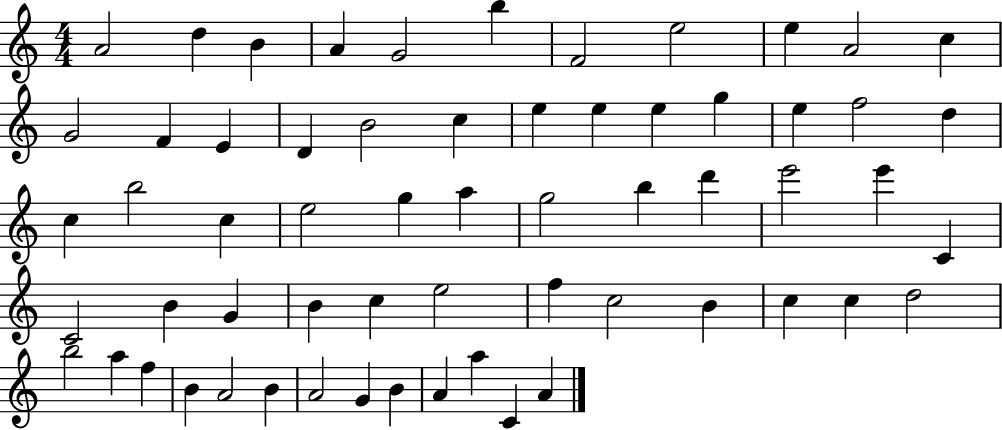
X:1
T:
M:4/4
L:1/8
K:C
A4 d2 B2 | A2 G4 b2 | F4 e4 | e2 A4 c2 |
G4 F2 E2 | D2 B4 c2 | e2 e2 e2 g2 | e2 f4 d2 |
c2 b4 c2 | e4 g2 a2 | g4 b2 d'2 | e'4 e'2 C2 |
C4 B2 G2 | B2 c2 e4 | f2 c4 B2 | c2 c2 d4 |
b4 a2 f2 | B2 A4 B2 | A4 G2 B2 | A2 a2 C2 A2 |]